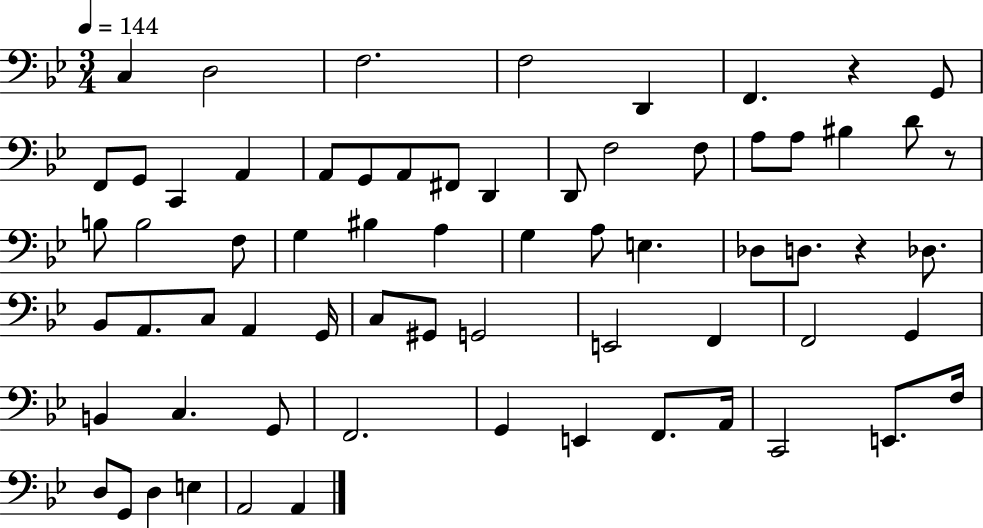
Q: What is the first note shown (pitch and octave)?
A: C3